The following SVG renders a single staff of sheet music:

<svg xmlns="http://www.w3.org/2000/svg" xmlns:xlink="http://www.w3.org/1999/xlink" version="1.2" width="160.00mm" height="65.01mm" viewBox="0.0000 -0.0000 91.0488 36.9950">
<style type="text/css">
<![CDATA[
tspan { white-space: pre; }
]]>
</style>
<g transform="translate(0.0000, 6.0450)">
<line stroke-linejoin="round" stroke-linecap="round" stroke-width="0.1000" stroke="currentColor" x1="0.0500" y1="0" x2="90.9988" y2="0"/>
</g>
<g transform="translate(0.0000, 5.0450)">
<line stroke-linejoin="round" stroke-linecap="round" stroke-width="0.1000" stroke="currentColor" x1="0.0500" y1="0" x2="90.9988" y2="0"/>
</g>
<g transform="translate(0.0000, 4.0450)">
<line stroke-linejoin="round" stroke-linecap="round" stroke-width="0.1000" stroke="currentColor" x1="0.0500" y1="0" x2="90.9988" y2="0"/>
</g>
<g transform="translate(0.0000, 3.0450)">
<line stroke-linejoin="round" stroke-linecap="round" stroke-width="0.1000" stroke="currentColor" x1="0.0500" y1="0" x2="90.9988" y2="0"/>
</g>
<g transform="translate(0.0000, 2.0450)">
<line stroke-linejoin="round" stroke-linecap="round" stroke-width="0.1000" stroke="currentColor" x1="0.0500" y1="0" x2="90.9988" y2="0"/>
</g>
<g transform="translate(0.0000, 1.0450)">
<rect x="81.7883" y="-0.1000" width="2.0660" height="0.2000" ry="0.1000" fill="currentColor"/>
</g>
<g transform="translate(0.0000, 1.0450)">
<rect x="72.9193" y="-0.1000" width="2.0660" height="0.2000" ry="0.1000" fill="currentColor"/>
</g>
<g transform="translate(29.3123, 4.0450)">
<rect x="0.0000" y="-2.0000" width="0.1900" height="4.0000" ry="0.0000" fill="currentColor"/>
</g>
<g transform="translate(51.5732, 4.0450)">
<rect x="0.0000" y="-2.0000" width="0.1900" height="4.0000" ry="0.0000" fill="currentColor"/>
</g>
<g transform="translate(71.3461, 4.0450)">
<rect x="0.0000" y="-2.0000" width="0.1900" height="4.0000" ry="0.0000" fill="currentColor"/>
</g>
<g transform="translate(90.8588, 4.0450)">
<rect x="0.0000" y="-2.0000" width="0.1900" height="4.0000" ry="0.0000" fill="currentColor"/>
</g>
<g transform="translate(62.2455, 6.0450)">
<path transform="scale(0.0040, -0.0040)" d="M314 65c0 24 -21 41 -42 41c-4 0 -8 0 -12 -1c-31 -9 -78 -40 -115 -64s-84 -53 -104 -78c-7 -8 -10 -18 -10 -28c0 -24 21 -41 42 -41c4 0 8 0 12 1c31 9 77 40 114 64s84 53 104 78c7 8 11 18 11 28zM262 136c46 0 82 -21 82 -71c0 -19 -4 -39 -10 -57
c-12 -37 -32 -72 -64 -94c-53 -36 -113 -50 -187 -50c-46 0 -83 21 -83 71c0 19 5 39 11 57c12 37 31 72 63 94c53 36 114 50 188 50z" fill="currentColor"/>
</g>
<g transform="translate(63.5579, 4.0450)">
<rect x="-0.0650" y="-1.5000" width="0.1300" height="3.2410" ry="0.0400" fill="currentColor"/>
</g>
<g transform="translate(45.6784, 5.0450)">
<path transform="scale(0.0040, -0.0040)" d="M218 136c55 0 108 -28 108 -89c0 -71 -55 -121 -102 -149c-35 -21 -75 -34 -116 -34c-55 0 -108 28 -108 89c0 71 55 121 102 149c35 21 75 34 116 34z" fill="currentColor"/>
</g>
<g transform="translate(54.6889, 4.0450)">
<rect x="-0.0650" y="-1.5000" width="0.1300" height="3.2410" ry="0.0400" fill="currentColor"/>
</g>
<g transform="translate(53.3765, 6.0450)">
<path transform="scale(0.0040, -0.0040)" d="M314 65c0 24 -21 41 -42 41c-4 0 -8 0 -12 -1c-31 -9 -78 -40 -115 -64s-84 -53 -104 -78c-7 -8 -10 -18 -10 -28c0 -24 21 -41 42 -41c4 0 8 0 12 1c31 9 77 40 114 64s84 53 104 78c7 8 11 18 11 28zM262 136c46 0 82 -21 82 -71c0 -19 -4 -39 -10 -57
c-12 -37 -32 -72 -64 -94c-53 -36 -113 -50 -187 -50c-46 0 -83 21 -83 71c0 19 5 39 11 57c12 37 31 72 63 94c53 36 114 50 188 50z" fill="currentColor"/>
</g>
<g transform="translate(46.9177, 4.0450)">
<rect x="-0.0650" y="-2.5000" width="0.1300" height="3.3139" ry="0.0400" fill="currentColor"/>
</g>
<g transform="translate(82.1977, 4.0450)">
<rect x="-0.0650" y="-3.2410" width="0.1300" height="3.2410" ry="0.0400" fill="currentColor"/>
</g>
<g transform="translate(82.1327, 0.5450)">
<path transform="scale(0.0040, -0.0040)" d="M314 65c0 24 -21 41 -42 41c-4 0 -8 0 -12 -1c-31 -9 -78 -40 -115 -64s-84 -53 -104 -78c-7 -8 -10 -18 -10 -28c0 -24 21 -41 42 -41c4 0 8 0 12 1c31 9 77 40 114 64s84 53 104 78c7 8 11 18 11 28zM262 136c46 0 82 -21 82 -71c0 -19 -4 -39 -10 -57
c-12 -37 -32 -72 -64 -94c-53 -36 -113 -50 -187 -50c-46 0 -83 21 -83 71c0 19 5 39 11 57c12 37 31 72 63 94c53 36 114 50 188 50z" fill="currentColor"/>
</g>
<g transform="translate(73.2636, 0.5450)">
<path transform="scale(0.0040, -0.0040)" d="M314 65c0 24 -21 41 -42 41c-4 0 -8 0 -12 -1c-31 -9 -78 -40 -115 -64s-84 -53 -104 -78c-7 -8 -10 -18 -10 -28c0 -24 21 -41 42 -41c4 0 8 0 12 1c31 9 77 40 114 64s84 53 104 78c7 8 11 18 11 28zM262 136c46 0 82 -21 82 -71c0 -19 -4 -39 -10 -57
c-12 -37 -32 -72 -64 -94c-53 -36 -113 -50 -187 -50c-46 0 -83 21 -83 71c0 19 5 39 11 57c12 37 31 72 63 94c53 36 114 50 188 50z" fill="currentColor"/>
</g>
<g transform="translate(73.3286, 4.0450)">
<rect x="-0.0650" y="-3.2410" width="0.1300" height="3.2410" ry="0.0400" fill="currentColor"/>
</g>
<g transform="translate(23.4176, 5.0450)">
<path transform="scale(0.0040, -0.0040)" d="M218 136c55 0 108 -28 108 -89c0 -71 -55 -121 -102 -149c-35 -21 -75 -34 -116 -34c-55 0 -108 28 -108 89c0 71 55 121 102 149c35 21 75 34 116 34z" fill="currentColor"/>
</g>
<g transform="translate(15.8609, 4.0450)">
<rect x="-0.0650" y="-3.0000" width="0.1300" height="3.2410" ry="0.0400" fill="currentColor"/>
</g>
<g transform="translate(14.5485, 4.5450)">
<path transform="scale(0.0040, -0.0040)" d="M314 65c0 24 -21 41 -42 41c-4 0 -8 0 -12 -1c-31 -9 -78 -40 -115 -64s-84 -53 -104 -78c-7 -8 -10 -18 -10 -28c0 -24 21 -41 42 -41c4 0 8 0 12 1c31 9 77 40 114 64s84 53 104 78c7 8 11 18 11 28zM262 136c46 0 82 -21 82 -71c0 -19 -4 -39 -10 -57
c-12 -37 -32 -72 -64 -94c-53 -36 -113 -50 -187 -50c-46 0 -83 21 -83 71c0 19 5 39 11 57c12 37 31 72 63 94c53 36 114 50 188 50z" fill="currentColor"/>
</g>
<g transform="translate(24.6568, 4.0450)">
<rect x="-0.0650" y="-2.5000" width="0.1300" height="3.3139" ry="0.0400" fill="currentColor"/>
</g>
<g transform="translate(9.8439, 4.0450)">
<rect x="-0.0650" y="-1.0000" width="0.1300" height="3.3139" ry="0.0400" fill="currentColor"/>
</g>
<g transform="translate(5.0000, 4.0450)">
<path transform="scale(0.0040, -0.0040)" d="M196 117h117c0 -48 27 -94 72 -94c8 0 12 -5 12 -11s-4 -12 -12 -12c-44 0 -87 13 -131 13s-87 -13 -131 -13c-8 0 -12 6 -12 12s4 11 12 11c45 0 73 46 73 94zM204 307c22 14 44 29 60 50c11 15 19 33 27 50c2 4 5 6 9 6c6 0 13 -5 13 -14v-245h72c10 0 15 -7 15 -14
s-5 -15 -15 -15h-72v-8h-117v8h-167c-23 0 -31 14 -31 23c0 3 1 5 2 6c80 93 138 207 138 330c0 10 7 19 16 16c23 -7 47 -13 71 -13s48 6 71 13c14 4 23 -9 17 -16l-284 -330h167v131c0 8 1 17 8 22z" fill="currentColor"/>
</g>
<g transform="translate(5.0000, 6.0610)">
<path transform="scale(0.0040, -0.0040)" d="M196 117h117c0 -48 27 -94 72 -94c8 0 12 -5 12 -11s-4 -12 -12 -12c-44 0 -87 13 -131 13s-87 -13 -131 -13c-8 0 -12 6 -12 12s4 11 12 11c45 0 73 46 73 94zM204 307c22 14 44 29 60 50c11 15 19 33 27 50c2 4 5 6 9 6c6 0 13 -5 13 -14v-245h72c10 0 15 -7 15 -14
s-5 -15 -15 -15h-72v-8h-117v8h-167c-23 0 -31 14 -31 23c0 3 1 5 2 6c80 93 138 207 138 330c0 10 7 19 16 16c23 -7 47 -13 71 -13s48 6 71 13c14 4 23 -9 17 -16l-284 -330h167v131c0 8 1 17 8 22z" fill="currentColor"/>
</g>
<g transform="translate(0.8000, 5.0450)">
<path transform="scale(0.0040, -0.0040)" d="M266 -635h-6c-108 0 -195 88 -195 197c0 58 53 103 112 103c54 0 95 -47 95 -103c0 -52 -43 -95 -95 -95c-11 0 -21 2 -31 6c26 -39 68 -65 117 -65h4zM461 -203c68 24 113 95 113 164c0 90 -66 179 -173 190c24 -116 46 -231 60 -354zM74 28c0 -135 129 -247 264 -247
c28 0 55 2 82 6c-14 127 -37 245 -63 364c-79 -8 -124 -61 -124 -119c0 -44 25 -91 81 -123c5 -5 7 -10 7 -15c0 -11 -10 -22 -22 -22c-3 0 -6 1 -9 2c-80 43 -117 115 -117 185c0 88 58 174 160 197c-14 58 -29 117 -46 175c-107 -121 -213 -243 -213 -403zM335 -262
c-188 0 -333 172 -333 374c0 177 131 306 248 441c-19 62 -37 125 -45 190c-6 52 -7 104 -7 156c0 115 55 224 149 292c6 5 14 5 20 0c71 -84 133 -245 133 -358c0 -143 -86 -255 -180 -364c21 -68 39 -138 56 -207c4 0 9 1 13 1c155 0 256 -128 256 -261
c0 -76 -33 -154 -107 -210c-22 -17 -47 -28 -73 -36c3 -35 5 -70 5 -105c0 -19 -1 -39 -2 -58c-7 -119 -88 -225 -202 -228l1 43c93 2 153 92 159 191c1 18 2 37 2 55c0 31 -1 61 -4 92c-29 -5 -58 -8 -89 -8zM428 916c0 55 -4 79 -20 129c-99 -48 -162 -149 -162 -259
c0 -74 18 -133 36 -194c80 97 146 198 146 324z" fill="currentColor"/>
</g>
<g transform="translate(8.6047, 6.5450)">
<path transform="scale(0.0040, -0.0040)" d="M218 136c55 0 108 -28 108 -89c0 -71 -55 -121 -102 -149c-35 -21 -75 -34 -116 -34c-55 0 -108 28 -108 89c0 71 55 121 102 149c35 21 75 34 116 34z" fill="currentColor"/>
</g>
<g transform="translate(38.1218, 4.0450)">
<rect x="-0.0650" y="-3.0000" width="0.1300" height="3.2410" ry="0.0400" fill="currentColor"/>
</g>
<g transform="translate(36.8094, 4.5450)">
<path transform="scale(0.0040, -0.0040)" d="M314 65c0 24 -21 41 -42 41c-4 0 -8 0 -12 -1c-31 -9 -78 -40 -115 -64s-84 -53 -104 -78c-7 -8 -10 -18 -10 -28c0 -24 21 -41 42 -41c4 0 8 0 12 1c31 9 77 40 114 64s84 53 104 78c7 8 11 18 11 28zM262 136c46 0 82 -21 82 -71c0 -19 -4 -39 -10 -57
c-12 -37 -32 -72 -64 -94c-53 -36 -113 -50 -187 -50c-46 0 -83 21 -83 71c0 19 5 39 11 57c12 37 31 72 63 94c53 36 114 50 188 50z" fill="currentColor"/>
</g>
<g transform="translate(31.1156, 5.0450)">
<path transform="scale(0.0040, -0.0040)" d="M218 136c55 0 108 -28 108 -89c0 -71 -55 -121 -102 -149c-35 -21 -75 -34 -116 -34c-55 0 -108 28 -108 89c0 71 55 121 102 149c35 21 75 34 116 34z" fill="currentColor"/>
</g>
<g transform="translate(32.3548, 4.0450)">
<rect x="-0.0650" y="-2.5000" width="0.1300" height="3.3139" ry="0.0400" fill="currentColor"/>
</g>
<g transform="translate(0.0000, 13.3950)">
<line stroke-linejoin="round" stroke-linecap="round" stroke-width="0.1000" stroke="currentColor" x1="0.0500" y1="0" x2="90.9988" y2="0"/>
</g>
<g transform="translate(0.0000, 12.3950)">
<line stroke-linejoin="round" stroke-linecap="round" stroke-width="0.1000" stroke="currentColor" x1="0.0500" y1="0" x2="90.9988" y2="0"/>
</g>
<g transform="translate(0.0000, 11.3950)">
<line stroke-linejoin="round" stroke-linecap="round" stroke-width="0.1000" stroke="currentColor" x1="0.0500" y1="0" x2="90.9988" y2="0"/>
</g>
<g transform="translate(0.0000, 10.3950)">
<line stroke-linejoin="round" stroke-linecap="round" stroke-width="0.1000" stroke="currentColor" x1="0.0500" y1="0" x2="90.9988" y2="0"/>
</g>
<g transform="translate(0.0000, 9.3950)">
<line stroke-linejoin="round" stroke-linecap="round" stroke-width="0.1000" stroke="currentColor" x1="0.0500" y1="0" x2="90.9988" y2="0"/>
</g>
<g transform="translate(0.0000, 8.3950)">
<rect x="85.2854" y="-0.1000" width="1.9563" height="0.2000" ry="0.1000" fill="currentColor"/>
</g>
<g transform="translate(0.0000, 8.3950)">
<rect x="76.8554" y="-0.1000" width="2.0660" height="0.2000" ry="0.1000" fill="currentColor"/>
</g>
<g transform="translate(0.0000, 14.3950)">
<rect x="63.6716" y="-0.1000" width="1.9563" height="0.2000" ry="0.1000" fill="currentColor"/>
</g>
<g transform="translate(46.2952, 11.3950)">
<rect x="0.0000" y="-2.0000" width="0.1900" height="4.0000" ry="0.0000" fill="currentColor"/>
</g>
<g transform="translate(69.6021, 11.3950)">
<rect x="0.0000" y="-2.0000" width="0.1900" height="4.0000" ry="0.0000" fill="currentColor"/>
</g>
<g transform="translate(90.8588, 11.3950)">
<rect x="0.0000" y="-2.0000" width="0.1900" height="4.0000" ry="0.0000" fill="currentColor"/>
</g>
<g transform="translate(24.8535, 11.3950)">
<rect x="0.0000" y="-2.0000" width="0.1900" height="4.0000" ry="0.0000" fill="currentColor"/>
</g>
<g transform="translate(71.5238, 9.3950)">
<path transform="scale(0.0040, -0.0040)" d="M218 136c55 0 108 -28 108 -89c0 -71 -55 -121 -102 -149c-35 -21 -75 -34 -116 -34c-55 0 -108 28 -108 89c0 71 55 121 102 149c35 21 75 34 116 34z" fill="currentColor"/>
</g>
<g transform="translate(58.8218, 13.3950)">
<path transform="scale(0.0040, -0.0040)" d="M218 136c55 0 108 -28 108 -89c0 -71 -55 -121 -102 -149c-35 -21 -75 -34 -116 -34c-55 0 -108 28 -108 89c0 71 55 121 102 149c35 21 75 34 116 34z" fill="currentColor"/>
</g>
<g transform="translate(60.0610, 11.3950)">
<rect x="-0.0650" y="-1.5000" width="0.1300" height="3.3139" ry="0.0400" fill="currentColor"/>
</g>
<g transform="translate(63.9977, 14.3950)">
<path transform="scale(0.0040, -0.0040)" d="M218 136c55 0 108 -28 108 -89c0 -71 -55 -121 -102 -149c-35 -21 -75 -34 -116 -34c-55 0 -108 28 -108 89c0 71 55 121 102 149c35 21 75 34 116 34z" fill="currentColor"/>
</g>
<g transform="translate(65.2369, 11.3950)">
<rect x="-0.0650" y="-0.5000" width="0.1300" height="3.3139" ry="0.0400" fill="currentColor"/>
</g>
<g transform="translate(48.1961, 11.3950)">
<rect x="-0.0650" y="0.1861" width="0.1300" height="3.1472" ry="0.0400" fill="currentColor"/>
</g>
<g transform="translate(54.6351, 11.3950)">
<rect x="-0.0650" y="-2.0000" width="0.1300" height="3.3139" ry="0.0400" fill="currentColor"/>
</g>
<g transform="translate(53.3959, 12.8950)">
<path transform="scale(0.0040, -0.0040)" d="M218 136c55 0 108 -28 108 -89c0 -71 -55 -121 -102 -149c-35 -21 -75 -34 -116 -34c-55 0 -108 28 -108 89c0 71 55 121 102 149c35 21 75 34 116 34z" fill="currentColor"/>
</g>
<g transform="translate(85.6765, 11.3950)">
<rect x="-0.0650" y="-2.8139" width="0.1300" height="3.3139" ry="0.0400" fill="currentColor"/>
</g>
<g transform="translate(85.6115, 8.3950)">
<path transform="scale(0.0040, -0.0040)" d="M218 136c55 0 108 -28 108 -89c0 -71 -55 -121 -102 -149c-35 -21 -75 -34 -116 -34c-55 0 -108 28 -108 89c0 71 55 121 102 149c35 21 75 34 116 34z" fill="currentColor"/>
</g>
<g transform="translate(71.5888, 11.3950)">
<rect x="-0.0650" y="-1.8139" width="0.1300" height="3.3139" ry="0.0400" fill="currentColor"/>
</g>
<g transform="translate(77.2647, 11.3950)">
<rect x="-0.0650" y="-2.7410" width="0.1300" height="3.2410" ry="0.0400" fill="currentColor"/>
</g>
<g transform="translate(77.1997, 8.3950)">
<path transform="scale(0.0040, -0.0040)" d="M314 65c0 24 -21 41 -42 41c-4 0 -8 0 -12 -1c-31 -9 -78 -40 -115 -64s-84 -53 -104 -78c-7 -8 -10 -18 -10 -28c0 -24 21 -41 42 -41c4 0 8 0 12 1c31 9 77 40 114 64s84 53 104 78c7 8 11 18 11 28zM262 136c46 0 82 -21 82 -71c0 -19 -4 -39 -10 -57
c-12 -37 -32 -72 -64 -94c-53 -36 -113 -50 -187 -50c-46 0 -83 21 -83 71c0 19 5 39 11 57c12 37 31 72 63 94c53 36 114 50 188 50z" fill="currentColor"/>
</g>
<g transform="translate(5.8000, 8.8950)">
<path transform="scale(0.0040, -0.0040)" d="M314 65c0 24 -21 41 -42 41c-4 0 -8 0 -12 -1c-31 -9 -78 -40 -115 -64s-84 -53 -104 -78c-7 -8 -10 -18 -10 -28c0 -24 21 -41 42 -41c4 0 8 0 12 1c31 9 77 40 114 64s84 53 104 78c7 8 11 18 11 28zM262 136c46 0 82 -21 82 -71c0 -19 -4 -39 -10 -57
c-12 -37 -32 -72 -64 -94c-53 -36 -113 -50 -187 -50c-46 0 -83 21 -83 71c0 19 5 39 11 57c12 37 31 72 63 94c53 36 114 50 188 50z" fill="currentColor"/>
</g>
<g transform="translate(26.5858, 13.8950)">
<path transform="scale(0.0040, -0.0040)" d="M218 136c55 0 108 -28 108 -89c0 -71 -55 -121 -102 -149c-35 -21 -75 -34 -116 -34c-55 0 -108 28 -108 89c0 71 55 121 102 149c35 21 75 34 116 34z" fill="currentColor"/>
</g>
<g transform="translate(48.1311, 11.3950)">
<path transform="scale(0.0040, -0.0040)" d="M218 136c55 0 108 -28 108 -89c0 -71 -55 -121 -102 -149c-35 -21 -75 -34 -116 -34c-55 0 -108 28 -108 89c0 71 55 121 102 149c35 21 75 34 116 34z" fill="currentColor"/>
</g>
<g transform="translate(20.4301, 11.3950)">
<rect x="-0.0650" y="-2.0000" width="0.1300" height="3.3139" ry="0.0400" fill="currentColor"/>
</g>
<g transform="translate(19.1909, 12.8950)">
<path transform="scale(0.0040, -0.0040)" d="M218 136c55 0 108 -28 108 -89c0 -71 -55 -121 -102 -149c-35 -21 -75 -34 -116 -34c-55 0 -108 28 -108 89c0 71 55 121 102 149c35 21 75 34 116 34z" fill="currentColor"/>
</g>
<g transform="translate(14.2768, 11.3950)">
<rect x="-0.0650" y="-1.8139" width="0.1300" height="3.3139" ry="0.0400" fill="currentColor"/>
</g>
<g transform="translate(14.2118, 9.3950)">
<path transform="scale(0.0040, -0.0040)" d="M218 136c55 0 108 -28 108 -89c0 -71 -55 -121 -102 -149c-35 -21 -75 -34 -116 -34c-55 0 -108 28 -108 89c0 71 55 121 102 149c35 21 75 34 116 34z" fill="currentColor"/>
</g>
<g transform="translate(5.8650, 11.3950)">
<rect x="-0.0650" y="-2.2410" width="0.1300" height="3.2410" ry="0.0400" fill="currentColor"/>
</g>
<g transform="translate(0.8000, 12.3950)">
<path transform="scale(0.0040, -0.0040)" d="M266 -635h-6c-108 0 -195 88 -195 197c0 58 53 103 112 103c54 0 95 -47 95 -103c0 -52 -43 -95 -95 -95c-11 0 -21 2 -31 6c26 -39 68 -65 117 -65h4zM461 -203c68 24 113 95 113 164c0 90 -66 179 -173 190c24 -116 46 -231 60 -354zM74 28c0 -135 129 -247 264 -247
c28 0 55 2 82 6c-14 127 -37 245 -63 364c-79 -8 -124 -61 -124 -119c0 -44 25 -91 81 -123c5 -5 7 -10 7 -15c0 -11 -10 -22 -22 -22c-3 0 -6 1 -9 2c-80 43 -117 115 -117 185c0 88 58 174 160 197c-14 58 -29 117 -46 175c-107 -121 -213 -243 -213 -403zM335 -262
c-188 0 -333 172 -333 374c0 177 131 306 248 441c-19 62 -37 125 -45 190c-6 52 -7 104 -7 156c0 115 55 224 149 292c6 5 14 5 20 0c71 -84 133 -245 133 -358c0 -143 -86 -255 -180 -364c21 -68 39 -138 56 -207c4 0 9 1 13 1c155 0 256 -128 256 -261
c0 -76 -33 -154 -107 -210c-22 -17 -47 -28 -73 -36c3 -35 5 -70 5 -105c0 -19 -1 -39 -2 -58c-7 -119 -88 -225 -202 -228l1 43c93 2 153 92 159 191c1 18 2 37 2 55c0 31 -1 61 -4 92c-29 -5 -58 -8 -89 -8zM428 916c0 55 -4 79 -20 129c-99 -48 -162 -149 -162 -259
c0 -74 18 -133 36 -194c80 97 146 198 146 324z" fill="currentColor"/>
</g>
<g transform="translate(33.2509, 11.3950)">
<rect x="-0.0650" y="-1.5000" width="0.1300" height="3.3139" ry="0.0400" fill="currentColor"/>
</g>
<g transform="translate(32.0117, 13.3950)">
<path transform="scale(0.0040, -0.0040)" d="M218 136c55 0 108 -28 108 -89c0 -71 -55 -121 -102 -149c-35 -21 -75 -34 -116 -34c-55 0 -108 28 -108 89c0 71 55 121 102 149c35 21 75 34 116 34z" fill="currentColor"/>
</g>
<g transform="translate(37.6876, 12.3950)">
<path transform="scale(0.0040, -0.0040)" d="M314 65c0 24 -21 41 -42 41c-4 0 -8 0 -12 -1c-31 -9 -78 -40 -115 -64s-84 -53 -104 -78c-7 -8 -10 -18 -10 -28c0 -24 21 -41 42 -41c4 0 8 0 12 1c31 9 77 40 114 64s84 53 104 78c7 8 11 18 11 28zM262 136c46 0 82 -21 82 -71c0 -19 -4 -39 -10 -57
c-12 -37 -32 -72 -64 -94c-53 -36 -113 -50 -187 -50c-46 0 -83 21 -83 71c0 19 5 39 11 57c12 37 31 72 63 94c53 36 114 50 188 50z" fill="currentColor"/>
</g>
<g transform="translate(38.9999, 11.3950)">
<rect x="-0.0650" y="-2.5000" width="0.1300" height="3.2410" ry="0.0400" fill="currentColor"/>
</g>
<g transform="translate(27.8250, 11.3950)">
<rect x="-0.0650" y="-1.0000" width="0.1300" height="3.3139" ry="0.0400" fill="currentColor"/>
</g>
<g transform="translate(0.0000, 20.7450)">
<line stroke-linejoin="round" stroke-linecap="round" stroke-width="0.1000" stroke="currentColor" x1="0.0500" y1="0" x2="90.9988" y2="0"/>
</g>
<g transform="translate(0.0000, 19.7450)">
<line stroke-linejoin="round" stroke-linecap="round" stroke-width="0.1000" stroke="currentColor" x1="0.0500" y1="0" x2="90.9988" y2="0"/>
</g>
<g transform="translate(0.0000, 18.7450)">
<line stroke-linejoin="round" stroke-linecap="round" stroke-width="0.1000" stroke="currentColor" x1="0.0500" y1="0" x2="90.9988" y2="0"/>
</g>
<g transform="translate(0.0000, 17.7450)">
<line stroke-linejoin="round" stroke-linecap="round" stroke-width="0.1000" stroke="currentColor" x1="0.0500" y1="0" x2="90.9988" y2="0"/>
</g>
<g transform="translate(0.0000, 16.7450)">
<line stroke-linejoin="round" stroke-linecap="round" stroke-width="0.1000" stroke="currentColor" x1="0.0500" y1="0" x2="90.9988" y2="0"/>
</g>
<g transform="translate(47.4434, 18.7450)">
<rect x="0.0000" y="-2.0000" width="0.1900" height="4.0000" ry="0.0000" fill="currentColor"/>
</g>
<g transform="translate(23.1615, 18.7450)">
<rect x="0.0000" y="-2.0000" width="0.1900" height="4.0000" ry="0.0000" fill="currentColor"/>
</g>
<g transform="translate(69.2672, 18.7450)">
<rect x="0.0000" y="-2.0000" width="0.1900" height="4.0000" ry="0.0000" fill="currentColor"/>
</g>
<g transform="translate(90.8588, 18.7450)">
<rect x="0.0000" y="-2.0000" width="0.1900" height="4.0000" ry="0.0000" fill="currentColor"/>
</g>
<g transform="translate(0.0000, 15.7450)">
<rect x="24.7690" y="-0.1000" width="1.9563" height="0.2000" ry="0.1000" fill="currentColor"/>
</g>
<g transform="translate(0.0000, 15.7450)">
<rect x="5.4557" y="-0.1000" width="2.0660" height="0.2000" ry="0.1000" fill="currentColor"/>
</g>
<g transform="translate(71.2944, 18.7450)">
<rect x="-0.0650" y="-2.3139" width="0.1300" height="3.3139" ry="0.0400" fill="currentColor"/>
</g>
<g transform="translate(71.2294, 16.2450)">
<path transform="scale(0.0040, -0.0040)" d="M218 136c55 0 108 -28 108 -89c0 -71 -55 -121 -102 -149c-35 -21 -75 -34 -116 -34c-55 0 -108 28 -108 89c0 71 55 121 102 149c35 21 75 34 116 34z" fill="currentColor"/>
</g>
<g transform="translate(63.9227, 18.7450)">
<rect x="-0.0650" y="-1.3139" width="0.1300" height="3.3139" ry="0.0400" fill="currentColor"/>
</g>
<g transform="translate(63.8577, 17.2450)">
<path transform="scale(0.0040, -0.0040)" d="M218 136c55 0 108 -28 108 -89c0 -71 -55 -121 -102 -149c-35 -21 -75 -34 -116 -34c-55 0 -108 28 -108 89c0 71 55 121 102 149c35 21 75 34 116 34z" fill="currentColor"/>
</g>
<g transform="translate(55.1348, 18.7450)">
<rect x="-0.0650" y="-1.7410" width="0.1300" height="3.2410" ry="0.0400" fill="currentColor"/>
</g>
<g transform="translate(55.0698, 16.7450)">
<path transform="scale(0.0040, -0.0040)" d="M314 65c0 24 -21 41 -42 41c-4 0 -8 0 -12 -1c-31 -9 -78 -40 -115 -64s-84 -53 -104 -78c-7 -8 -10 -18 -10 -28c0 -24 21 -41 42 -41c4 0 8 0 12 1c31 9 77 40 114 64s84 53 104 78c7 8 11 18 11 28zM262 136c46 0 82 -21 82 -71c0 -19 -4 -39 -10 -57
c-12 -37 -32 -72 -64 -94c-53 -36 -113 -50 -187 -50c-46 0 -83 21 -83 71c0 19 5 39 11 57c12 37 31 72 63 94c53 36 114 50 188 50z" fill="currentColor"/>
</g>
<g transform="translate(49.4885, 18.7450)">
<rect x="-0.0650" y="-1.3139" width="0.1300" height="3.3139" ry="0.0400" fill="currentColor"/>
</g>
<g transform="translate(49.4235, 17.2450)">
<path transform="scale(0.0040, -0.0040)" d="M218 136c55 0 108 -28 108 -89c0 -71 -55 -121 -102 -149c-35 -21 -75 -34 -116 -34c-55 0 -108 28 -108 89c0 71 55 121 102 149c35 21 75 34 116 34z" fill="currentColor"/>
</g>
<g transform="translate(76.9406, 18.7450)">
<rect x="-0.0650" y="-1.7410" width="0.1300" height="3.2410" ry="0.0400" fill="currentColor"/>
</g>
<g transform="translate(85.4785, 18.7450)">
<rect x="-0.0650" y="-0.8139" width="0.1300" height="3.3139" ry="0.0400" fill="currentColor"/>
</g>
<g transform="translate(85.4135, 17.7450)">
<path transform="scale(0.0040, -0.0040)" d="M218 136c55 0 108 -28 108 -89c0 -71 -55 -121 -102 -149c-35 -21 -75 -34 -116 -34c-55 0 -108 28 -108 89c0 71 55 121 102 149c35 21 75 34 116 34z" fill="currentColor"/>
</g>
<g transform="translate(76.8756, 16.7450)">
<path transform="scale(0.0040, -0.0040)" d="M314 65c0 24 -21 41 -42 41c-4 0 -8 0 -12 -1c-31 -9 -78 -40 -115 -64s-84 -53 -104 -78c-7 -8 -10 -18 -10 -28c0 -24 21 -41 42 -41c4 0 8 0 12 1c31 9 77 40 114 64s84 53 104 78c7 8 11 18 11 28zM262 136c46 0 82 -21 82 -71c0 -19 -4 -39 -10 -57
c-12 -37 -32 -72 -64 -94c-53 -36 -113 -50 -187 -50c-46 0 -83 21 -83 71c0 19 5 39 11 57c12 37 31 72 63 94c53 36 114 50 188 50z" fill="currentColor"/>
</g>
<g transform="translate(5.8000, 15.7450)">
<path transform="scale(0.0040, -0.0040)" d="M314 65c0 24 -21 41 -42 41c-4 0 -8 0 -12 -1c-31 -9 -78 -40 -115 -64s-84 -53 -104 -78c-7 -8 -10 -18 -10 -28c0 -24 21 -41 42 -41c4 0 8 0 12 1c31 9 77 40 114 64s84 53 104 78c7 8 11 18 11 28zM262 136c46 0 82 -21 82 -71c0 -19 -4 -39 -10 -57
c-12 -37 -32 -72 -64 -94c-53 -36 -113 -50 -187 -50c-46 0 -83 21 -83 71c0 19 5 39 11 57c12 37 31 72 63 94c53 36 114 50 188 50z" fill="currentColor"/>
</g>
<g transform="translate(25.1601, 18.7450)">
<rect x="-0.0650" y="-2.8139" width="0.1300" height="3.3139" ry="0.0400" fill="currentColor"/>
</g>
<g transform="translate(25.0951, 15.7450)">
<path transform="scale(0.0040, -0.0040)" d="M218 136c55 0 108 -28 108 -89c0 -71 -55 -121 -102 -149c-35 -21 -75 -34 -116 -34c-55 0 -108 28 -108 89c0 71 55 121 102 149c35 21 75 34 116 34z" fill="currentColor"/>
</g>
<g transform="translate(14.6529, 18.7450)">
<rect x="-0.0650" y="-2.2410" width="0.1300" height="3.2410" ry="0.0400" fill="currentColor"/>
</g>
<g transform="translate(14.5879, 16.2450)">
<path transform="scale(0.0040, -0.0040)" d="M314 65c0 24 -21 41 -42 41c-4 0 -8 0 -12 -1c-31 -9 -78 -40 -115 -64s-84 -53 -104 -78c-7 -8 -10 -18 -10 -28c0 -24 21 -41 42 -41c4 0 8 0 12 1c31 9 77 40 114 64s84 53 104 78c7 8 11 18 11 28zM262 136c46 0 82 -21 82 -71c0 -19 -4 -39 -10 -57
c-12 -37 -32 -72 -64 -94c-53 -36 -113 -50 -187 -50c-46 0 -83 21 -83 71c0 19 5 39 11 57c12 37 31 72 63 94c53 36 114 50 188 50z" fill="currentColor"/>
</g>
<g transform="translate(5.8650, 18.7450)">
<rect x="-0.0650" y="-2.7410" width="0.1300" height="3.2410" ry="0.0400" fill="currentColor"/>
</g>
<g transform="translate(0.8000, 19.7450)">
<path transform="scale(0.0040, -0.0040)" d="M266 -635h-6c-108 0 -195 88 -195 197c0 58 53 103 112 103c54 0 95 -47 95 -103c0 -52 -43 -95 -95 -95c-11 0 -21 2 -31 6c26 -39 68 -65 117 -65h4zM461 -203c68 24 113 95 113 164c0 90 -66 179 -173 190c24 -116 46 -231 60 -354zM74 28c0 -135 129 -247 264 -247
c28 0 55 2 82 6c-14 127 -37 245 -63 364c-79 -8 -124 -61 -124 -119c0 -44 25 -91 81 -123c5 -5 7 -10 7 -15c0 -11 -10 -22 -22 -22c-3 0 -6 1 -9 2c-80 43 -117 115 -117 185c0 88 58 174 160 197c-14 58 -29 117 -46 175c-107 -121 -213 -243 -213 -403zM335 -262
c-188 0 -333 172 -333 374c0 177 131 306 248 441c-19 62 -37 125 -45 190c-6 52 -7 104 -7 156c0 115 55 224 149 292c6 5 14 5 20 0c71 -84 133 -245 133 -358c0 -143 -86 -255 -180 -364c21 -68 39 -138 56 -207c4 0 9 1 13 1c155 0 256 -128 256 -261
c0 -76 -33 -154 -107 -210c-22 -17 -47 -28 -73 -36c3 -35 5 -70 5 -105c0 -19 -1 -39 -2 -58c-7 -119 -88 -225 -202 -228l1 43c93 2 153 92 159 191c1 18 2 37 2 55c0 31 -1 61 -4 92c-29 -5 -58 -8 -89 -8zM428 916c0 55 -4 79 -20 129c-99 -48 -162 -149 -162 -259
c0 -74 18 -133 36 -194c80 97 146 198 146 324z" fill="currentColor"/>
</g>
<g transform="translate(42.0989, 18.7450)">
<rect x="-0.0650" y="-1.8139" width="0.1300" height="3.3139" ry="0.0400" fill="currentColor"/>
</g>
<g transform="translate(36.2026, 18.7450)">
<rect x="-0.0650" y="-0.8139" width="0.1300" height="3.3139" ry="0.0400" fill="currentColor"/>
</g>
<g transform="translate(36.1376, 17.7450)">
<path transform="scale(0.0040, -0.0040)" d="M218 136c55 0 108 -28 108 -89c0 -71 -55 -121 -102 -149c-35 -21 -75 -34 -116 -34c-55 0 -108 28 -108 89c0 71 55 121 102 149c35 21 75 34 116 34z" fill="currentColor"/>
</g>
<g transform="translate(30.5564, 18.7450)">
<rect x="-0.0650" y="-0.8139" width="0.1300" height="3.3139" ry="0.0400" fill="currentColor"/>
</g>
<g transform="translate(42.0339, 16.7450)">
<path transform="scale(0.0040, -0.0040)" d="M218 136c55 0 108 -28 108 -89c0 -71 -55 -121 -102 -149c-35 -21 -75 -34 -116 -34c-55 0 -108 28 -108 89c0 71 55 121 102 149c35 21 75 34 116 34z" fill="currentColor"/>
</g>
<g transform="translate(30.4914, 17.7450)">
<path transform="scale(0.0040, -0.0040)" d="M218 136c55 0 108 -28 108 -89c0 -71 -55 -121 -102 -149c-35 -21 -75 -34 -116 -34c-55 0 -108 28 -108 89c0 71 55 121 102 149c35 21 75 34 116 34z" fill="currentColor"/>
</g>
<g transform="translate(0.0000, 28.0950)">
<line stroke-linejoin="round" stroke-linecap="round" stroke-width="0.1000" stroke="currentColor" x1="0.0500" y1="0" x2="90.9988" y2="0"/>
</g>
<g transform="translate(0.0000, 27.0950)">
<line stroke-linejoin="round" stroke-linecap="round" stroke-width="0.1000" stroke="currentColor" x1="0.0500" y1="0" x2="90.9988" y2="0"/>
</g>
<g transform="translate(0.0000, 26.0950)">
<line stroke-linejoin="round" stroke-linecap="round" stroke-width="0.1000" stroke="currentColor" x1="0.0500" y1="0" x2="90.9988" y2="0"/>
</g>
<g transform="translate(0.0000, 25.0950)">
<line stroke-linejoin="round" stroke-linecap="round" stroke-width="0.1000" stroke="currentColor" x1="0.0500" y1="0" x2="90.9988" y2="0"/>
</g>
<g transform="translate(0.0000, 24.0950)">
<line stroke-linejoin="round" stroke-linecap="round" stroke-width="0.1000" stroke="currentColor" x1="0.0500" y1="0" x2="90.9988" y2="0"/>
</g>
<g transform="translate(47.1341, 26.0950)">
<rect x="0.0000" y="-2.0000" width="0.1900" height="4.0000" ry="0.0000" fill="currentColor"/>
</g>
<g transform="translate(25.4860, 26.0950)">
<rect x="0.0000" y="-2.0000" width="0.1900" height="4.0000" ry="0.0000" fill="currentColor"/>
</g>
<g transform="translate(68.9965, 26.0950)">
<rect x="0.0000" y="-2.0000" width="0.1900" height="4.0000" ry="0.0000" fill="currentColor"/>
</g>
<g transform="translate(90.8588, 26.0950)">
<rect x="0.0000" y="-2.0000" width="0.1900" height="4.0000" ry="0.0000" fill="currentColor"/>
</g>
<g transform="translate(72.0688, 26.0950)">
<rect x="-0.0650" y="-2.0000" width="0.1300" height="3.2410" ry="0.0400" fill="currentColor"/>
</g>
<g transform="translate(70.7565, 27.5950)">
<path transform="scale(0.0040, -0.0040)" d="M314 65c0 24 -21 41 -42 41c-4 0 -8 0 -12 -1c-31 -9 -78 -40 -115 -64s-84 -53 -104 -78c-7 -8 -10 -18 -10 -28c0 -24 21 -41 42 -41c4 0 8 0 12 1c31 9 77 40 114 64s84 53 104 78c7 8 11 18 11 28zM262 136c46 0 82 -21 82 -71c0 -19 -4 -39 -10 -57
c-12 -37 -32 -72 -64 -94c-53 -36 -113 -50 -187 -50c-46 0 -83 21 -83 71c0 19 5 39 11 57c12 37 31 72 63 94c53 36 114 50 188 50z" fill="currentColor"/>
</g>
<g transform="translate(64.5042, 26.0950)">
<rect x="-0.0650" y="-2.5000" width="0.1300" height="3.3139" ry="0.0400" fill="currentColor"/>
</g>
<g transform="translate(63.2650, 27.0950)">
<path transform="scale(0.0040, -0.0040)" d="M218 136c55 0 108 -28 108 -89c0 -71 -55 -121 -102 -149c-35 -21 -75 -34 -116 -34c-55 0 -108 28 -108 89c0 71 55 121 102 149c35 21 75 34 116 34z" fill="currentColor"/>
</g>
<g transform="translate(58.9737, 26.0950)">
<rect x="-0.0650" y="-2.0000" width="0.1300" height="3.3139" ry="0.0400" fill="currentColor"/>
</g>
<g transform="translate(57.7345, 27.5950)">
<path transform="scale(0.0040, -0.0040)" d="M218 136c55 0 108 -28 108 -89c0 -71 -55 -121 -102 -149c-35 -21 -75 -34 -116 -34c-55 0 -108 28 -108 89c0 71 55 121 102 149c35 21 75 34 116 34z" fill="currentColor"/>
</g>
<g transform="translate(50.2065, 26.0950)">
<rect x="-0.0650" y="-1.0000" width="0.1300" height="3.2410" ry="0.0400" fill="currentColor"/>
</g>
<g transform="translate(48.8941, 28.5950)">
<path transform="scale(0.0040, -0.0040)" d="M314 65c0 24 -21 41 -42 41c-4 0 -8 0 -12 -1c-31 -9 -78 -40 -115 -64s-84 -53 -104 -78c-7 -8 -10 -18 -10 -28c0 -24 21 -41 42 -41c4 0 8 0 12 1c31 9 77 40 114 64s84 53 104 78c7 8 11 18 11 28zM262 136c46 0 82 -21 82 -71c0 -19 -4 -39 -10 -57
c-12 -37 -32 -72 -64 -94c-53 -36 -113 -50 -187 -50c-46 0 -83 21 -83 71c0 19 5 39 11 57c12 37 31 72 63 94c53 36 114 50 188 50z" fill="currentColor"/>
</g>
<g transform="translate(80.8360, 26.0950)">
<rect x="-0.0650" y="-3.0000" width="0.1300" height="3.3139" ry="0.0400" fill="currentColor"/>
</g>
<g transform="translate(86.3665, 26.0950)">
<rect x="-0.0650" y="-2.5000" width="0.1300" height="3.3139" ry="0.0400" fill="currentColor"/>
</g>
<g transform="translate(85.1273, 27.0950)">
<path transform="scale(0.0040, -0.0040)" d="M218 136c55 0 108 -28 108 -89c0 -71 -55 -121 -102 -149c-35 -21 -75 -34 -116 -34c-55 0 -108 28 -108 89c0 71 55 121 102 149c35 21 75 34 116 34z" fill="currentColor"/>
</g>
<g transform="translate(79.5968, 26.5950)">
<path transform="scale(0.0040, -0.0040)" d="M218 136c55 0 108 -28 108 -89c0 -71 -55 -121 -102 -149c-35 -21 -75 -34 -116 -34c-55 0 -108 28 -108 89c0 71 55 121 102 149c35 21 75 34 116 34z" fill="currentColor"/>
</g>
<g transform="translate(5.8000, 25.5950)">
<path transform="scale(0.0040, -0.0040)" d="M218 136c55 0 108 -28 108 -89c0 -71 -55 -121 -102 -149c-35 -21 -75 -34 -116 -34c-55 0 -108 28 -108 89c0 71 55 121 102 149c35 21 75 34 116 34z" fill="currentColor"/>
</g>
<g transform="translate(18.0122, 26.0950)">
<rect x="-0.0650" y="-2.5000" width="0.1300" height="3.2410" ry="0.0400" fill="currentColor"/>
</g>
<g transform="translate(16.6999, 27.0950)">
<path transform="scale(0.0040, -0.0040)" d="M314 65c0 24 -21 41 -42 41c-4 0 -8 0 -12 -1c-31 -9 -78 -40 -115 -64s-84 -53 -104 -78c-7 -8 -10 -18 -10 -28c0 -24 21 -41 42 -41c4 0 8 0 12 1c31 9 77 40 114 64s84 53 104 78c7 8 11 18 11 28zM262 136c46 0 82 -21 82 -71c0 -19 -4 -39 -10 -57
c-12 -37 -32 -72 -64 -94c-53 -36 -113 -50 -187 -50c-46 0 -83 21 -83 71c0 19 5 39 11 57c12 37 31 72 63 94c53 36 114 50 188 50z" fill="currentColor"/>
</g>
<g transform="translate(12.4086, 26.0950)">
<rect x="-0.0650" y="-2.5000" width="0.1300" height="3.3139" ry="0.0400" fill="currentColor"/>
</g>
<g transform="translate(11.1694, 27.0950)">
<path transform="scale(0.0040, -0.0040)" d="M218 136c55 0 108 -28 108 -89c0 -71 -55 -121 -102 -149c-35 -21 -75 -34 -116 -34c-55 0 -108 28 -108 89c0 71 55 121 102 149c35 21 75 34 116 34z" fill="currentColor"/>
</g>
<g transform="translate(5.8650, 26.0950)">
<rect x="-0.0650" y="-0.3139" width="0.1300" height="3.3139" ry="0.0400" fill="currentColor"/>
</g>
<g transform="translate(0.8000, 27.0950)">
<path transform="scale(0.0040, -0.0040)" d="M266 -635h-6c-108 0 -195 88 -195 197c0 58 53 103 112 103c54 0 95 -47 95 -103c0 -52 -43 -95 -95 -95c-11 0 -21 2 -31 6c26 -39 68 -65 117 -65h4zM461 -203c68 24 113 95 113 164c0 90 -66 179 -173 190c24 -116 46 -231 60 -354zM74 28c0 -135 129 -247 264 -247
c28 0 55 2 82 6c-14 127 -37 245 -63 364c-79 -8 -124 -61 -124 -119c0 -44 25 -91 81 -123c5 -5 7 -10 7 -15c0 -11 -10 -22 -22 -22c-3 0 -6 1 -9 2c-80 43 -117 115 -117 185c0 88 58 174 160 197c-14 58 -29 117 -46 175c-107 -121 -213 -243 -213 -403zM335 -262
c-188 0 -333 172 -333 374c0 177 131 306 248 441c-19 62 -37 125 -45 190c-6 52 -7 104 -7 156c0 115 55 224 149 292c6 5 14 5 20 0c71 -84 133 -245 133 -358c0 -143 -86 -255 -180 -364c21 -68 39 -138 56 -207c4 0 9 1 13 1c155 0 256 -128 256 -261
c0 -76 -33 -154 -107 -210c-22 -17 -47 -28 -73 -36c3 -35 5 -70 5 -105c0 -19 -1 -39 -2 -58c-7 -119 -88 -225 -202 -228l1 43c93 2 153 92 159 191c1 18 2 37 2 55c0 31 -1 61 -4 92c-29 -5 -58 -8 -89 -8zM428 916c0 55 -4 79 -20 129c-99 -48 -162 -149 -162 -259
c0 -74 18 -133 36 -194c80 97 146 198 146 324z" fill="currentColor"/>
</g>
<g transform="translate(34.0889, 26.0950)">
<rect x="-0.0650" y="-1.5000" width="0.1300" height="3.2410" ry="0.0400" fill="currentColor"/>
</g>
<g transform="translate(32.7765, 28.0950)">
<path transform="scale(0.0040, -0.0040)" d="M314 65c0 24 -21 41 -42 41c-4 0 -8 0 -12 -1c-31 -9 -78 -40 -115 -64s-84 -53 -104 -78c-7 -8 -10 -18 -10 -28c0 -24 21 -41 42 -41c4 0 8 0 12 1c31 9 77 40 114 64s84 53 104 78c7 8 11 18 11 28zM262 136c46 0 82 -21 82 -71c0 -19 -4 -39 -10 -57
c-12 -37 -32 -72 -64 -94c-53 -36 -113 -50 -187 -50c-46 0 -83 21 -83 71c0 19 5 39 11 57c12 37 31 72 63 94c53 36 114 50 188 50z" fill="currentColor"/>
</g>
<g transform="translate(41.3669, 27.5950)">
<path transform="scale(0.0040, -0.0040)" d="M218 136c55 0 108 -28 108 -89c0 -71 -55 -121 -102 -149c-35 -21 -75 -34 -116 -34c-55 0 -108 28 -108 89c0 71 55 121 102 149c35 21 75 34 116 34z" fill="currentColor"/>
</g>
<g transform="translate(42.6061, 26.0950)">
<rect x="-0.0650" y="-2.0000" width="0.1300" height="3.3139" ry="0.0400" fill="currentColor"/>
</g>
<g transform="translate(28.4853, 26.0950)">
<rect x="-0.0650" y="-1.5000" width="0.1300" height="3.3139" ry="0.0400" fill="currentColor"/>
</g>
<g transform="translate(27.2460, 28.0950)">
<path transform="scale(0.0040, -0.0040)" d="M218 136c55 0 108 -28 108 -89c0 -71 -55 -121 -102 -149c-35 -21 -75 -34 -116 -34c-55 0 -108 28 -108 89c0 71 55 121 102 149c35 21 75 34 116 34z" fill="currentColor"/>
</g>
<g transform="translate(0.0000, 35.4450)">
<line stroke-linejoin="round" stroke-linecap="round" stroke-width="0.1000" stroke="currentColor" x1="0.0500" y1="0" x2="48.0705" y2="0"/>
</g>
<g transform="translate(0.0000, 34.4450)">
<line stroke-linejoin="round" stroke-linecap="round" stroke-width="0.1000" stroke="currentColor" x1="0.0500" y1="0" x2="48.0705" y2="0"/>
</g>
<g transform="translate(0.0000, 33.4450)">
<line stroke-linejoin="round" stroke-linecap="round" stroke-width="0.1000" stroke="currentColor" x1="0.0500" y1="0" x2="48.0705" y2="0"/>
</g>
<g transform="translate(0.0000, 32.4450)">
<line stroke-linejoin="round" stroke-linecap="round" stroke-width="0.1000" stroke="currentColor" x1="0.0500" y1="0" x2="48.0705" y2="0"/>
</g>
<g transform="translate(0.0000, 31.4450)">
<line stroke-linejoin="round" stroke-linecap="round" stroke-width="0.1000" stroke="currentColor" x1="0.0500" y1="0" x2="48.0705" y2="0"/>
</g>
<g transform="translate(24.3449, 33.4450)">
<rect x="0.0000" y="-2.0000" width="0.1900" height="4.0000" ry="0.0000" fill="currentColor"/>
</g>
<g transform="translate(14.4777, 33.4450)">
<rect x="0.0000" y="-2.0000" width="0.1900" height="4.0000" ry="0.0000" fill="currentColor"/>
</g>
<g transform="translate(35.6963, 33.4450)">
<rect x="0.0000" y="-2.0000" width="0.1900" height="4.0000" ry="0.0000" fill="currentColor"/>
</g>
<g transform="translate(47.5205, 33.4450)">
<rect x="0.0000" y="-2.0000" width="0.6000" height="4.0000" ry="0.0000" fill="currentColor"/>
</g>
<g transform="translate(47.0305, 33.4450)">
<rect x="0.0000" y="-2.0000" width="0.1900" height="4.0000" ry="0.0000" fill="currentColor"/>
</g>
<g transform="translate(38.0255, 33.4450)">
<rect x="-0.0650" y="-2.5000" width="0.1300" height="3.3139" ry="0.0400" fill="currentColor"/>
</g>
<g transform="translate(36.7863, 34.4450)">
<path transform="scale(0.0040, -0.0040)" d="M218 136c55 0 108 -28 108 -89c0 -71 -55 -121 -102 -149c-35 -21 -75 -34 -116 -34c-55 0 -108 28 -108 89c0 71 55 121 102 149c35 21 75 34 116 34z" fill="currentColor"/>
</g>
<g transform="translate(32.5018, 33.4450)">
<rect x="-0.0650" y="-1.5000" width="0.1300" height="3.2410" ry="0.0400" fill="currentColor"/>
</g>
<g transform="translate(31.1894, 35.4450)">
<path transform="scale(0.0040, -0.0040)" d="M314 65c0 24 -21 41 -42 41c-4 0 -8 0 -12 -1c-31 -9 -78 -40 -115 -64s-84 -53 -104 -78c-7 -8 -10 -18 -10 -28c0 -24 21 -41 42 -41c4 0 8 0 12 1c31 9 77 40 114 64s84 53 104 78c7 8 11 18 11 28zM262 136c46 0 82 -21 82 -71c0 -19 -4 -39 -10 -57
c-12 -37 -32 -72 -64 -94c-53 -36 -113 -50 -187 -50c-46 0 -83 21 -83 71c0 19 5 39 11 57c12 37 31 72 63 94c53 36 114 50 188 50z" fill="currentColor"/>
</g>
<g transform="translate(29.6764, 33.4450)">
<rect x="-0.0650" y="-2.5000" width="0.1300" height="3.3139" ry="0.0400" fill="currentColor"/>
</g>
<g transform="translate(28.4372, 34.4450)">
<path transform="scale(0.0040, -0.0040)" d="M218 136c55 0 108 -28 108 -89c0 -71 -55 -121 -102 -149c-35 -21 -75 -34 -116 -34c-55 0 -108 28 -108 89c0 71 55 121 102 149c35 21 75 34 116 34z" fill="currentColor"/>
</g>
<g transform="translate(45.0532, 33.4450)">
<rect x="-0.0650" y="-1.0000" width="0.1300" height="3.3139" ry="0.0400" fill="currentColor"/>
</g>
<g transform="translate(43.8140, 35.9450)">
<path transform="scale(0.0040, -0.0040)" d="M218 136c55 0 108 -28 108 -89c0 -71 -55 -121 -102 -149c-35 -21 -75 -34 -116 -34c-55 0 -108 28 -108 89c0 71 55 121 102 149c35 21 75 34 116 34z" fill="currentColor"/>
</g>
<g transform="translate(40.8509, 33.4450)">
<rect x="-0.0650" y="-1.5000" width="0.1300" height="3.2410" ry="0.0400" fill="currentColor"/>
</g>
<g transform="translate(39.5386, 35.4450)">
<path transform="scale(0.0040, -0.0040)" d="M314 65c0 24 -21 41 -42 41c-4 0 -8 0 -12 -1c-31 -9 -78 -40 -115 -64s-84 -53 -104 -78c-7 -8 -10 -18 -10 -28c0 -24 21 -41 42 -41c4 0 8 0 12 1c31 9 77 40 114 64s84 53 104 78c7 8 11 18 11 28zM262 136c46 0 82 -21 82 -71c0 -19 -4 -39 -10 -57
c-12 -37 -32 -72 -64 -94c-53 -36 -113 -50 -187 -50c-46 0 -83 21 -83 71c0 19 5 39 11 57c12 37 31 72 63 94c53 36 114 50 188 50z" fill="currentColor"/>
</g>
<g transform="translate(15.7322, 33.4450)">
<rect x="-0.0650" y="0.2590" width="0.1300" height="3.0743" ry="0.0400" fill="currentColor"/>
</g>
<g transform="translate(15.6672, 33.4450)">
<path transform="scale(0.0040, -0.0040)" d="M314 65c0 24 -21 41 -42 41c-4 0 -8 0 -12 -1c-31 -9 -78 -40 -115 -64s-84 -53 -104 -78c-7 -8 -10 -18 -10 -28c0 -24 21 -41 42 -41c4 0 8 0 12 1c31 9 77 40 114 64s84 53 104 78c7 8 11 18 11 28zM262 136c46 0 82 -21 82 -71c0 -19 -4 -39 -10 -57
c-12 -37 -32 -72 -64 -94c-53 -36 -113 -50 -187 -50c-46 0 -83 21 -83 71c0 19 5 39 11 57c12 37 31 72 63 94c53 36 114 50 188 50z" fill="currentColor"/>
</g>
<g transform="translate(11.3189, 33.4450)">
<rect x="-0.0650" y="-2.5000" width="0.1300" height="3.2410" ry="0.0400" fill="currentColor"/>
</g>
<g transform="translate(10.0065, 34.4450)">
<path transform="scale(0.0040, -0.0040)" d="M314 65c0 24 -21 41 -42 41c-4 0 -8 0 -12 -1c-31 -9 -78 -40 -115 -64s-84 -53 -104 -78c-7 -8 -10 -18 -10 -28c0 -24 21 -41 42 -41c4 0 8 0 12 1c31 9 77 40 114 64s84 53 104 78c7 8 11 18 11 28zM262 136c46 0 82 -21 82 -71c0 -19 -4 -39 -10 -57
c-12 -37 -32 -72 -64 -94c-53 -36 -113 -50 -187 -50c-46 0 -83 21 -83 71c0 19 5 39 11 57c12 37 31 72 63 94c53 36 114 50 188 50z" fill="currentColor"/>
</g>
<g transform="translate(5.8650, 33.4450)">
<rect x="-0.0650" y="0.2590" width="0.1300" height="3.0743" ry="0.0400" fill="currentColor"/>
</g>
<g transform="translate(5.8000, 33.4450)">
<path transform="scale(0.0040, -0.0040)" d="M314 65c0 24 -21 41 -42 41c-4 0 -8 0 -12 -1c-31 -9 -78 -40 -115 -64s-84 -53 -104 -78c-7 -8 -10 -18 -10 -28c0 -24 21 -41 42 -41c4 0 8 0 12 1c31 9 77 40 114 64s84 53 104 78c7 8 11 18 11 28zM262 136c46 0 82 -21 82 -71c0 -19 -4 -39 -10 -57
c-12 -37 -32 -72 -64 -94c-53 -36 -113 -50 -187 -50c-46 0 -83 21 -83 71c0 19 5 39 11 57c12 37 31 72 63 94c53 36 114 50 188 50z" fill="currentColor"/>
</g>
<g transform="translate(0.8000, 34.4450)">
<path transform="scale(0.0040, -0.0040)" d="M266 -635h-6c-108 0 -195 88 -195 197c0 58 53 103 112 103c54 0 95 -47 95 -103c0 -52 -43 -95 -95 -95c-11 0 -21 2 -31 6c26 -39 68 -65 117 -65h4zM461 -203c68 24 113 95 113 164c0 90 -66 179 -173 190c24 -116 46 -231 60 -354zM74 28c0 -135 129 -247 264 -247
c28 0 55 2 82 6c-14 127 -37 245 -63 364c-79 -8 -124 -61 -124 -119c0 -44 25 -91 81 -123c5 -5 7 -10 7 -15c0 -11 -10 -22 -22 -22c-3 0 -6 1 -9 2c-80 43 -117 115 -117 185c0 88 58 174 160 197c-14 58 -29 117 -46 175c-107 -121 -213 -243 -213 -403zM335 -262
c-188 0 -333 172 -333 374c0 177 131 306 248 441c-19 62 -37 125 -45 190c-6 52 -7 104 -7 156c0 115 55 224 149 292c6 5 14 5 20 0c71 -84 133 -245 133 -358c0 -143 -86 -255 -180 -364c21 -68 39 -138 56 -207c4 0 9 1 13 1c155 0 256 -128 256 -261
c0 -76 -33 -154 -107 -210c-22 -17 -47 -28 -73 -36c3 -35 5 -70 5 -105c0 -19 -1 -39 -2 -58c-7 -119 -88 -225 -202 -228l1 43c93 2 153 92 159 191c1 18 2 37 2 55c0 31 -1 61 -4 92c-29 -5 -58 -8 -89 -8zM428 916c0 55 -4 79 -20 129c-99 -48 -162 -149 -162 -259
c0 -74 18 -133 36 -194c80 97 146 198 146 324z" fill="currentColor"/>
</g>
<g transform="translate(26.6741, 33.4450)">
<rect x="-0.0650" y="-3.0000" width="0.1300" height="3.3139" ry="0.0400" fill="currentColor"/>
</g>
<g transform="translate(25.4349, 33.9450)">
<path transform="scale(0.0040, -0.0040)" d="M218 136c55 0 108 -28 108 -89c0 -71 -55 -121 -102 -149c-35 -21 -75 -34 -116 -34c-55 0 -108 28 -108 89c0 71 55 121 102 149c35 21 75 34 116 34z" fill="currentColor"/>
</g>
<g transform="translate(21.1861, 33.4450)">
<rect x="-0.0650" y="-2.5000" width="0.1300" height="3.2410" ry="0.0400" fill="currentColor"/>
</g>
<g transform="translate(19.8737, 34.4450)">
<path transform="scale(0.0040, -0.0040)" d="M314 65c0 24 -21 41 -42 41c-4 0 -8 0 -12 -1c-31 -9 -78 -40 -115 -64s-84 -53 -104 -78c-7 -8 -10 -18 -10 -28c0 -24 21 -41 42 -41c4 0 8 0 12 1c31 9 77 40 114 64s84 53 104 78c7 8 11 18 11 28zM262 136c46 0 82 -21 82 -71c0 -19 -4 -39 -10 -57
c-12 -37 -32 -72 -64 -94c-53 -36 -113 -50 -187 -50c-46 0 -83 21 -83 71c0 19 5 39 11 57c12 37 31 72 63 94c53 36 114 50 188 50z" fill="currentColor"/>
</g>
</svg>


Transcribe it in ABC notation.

X:1
T:
M:4/4
L:1/8
K:C
D2 A4 G2 | G2 A4 G2 | E4 E4 | b4 b4 |
g4 f2 F2 | D2 E2 G4 | B2 F2 E2 C2 | f2 a4 a2 |
a4 g4 | a2 d2 d2 f2 | e2 f4 e2 | g2 f4 d2 |
c2 G2 G4 | E2 E4 F2 | D4 F2 G2 | F4 A2 G2 |
B4 G4 | B4 G4 | A2 G2 E4 | G2 E4 D2 |]